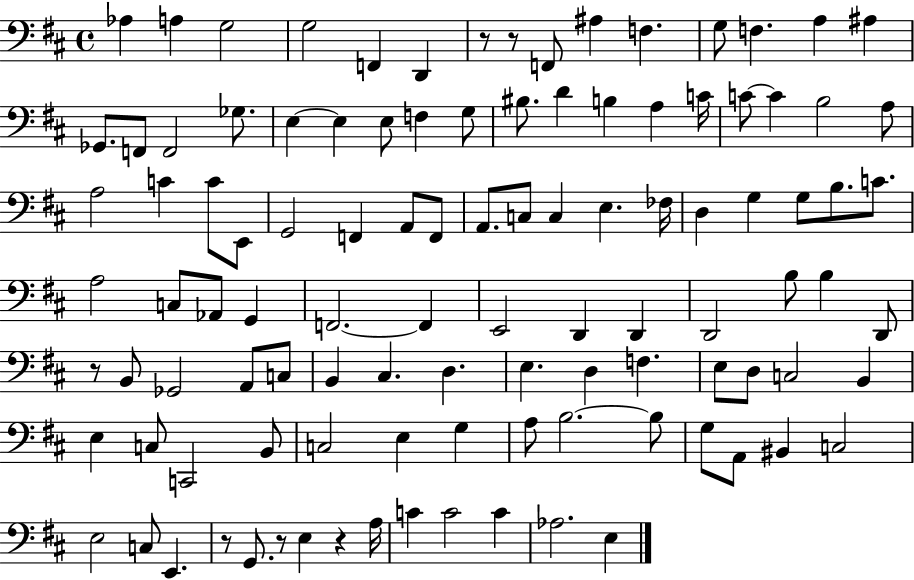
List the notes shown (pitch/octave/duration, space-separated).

Ab3/q A3/q G3/h G3/h F2/q D2/q R/e R/e F2/e A#3/q F3/q. G3/e F3/q. A3/q A#3/q Gb2/e. F2/e F2/h Gb3/e. E3/q E3/q E3/e F3/q G3/e B#3/e. D4/q B3/q A3/q C4/s C4/e C4/q B3/h A3/e A3/h C4/q C4/e E2/e G2/h F2/q A2/e F2/e A2/e. C3/e C3/q E3/q. Fb3/s D3/q G3/q G3/e B3/e. C4/e. A3/h C3/e Ab2/e G2/q F2/h. F2/q E2/h D2/q D2/q D2/h B3/e B3/q D2/e R/e B2/e Gb2/h A2/e C3/e B2/q C#3/q. D3/q. E3/q. D3/q F3/q. E3/e D3/e C3/h B2/q E3/q C3/e C2/h B2/e C3/h E3/q G3/q A3/e B3/h. B3/e G3/e A2/e B#2/q C3/h E3/h C3/e E2/q. R/e G2/e. R/e E3/q R/q A3/s C4/q C4/h C4/q Ab3/h. E3/q